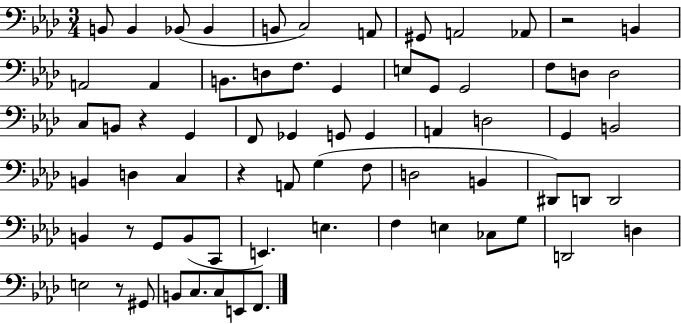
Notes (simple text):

B2/e B2/q Bb2/e Bb2/q B2/e C3/h A2/e G#2/e A2/h Ab2/e R/h B2/q A2/h A2/q B2/e. D3/e F3/e. G2/q E3/e G2/e G2/h F3/e D3/e D3/h C3/e B2/e R/q G2/q F2/e Gb2/q G2/e G2/q A2/q D3/h G2/q B2/h B2/q D3/q C3/q R/q A2/e G3/q F3/e D3/h B2/q D#2/e D2/e D2/h B2/q R/e G2/e B2/e C2/e E2/q. E3/q. F3/q E3/q Cb3/e G3/e D2/h D3/q E3/h R/e G#2/e B2/e C3/e. C3/e E2/e F2/e.